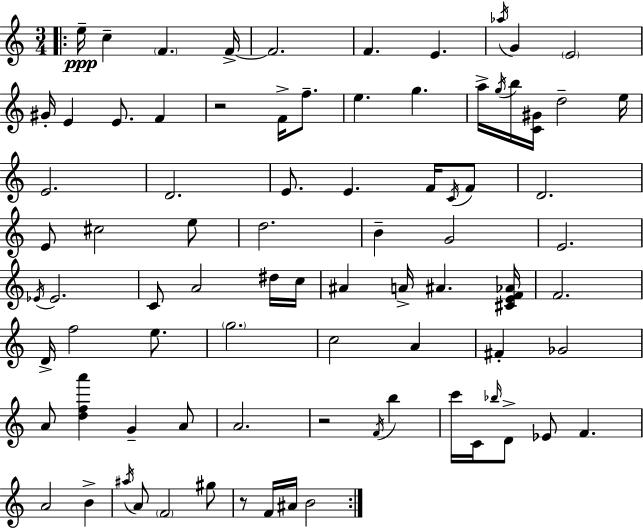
{
  \clef treble
  \numericTimeSignature
  \time 3/4
  \key a \minor
  \repeat volta 2 { \bar ".|:" e''16--\ppp c''4-- \parenthesize f'4. f'16->~ | f'2. | f'4. e'4. | \acciaccatura { aes''16 } g'4 \parenthesize e'2 | \break gis'16-. e'4 e'8. f'4 | r2 f'16-> f''8.-- | e''4. g''4. | a''16-> \acciaccatura { g''16 } b''16 <c' gis'>16 d''2-- e''16 | \break e'2. | d'2. | e'8. e'4. f'16 \acciaccatura { c'16 } f'8 | d'2. | \break e'8 cis''2 e''8 | d''2. | b'4-- g'2 | e'2. | \break \acciaccatura { ees'16 } ees'2. | c'8 a'2 dis''16 c''16 | ais'4 a'16-> ais'4. <cis' e' f' aes'>16 | f'2. | \break d'16-> f''2 e''8. | \parenthesize g''2. | c''2 a'4 | fis'4-. ges'2 | \break a'8 <d'' f'' a'''>4 g'4-- a'8 | a'2. | r2 \acciaccatura { f'16 } b''4 | c'''16 c'16 \grace { bes''16 } d'8-> ees'8 f'4. | \break a'2 b'4-> | \acciaccatura { ais''16 } a'8 \parenthesize f'2 gis''8 | r8 f'16 ais'16 b'2 | }
}